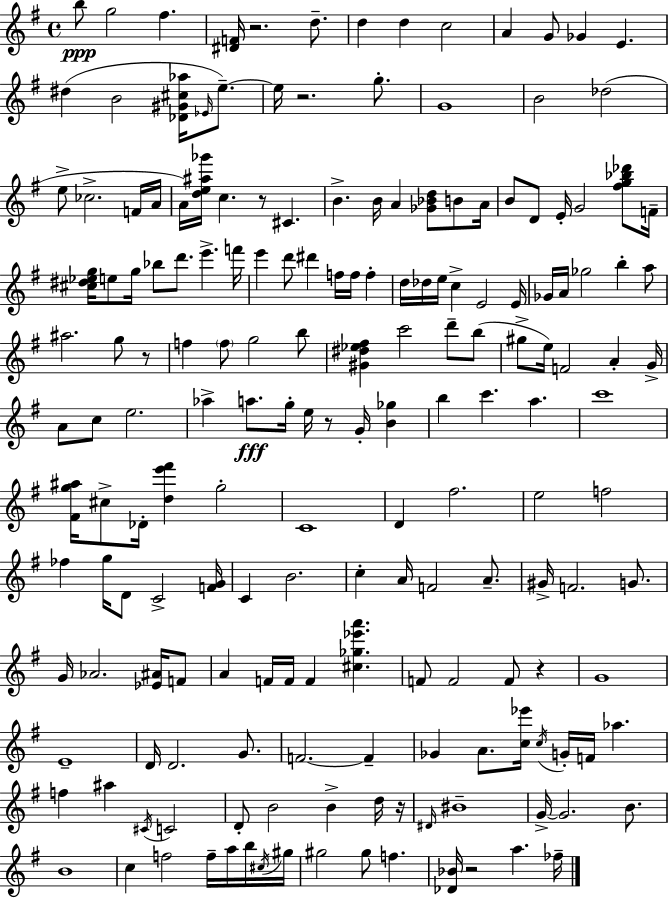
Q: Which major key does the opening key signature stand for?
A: G major